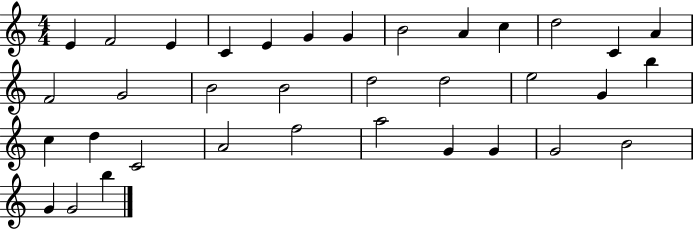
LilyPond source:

{
  \clef treble
  \numericTimeSignature
  \time 4/4
  \key c \major
  e'4 f'2 e'4 | c'4 e'4 g'4 g'4 | b'2 a'4 c''4 | d''2 c'4 a'4 | \break f'2 g'2 | b'2 b'2 | d''2 d''2 | e''2 g'4 b''4 | \break c''4 d''4 c'2 | a'2 f''2 | a''2 g'4 g'4 | g'2 b'2 | \break g'4 g'2 b''4 | \bar "|."
}